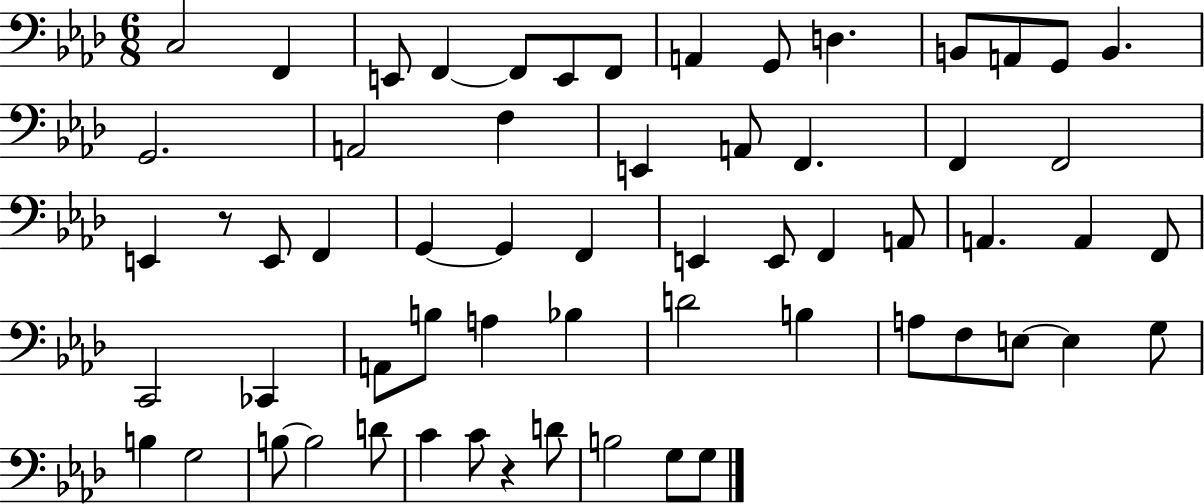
C3/h F2/q E2/e F2/q F2/e E2/e F2/e A2/q G2/e D3/q. B2/e A2/e G2/e B2/q. G2/h. A2/h F3/q E2/q A2/e F2/q. F2/q F2/h E2/q R/e E2/e F2/q G2/q G2/q F2/q E2/q E2/e F2/q A2/e A2/q. A2/q F2/e C2/h Cb2/q A2/e B3/e A3/q Bb3/q D4/h B3/q A3/e F3/e E3/e E3/q G3/e B3/q G3/h B3/e B3/h D4/e C4/q C4/e R/q D4/e B3/h G3/e G3/e